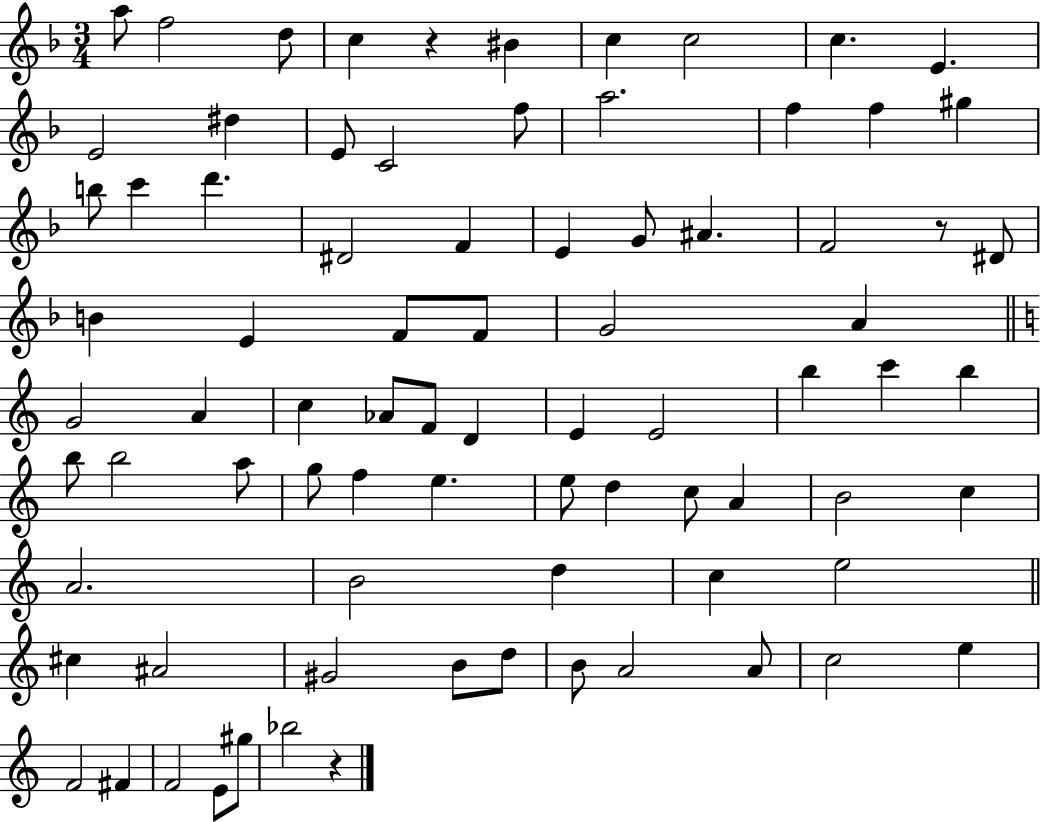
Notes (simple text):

A5/e F5/h D5/e C5/q R/q B#4/q C5/q C5/h C5/q. E4/q. E4/h D#5/q E4/e C4/h F5/e A5/h. F5/q F5/q G#5/q B5/e C6/q D6/q. D#4/h F4/q E4/q G4/e A#4/q. F4/h R/e D#4/e B4/q E4/q F4/e F4/e G4/h A4/q G4/h A4/q C5/q Ab4/e F4/e D4/q E4/q E4/h B5/q C6/q B5/q B5/e B5/h A5/e G5/e F5/q E5/q. E5/e D5/q C5/e A4/q B4/h C5/q A4/h. B4/h D5/q C5/q E5/h C#5/q A#4/h G#4/h B4/e D5/e B4/e A4/h A4/e C5/h E5/q F4/h F#4/q F4/h E4/e G#5/e Bb5/h R/q